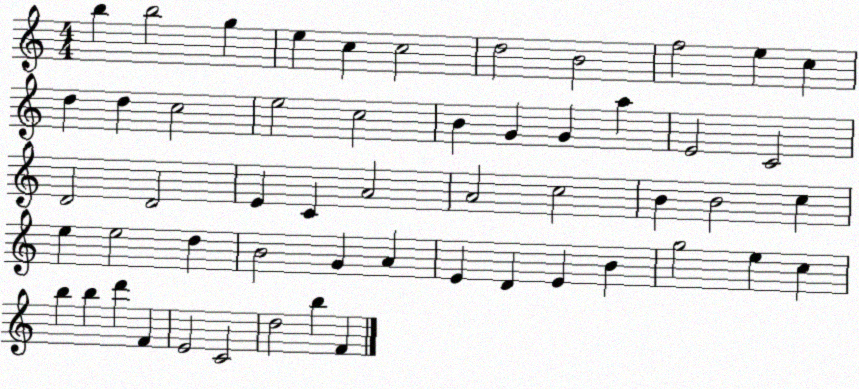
X:1
T:
M:4/4
L:1/8
K:C
b2 b4 g2 | e2 c2 c4 | d4 B4 | f4 e2 c2 |
d2 d2 c4 | e4 c4 | B2 G2 G2 a2 | E4 C4 |
D4 D4 | E2 C2 A4 | A4 c4 | B2 B4 c2 |
e2 e4 d2 | B4 G2 A2 | E2 D2 E2 B2 | g4 e2 c2 |
b2 b2 d'2 F2 | E4 C4 | d4 b2 F2 |]